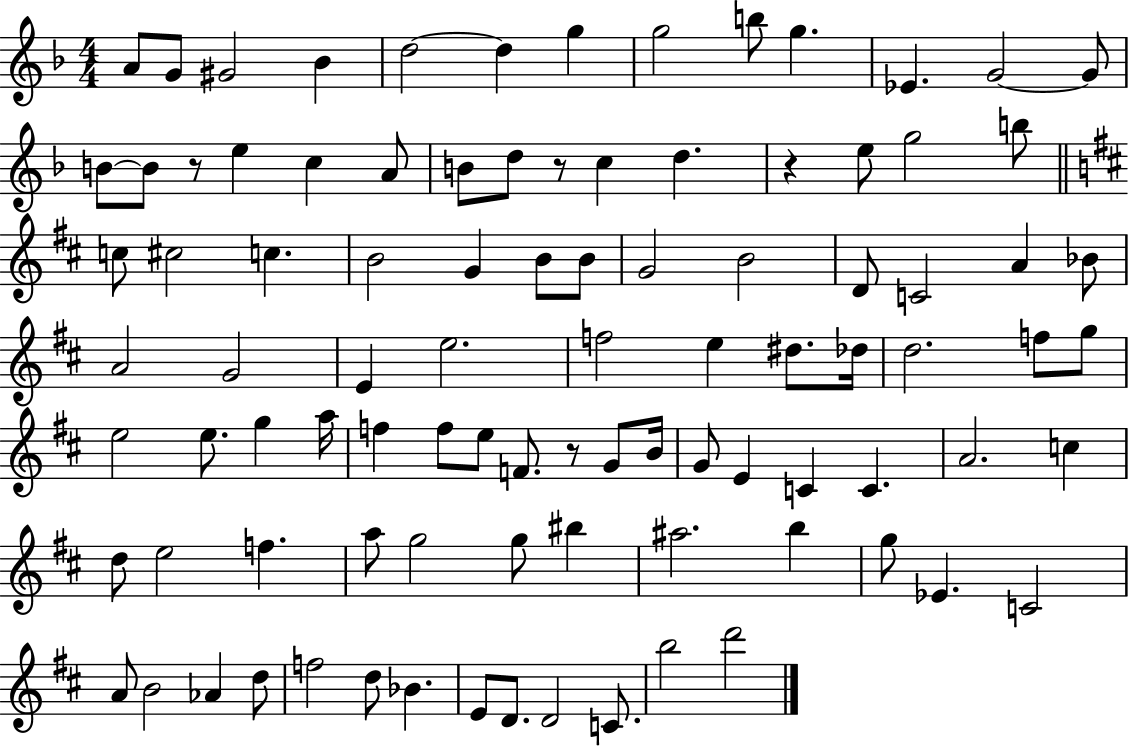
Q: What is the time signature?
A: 4/4